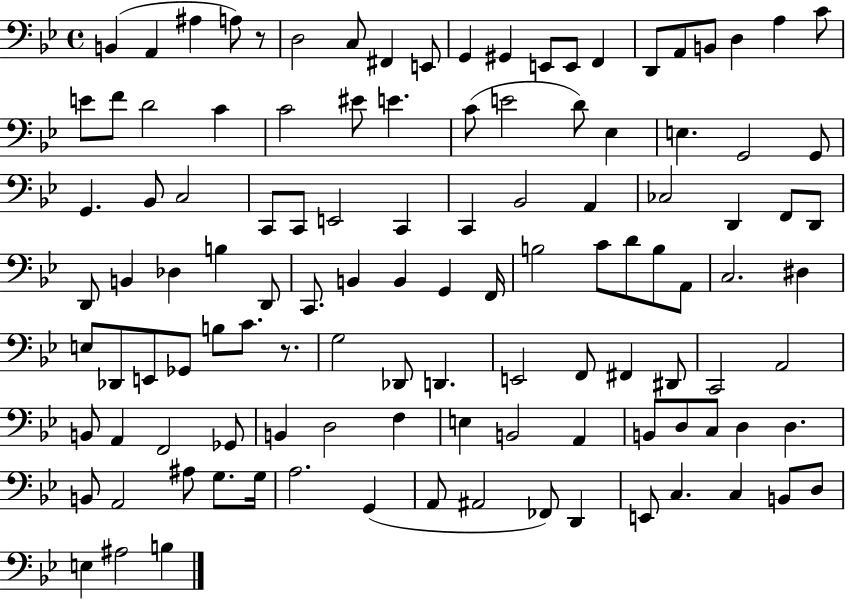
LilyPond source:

{
  \clef bass
  \time 4/4
  \defaultTimeSignature
  \key bes \major
  b,4( a,4 ais4 a8) r8 | d2 c8 fis,4 e,8 | g,4 gis,4 e,8 e,8 f,4 | d,8 a,8 b,8 d4 a4 c'8 | \break e'8 f'8 d'2 c'4 | c'2 eis'8 e'4. | c'8( e'2 d'8) ees4 | e4. g,2 g,8 | \break g,4. bes,8 c2 | c,8 c,8 e,2 c,4 | c,4 bes,2 a,4 | ces2 d,4 f,8 d,8 | \break d,8 b,4 des4 b4 d,8 | c,8. b,4 b,4 g,4 f,16 | b2 c'8 d'8 b8 a,8 | c2. dis4 | \break e8 des,8 e,8 ges,8 b8 c'8. r8. | g2 des,8 d,4. | e,2 f,8 fis,4 dis,8 | c,2 a,2 | \break b,8 a,4 f,2 ges,8 | b,4 d2 f4 | e4 b,2 a,4 | b,8 d8 c8 d4 d4. | \break b,8 a,2 ais8 g8. g16 | a2. g,4( | a,8 ais,2 fes,8) d,4 | e,8 c4. c4 b,8 d8 | \break e4 ais2 b4 | \bar "|."
}